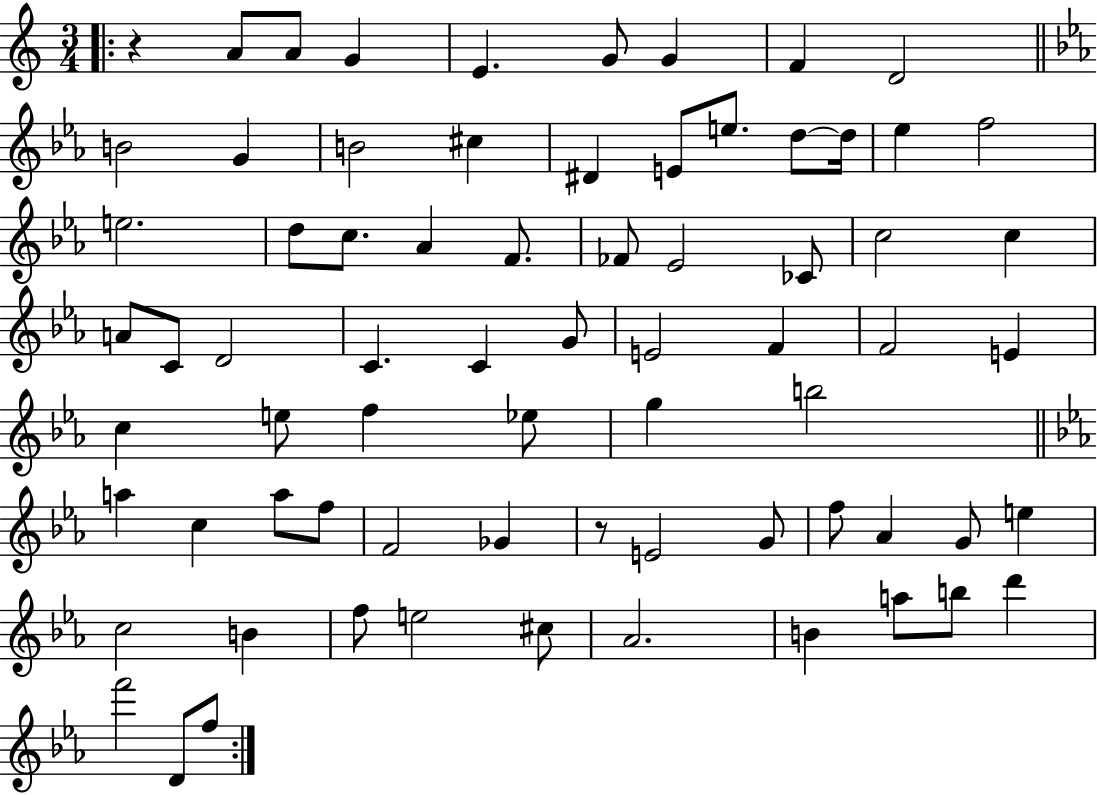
R/q A4/e A4/e G4/q E4/q. G4/e G4/q F4/q D4/h B4/h G4/q B4/h C#5/q D#4/q E4/e E5/e. D5/e D5/s Eb5/q F5/h E5/h. D5/e C5/e. Ab4/q F4/e. Fb4/e Eb4/h Cb4/e C5/h C5/q A4/e C4/e D4/h C4/q. C4/q G4/e E4/h F4/q F4/h E4/q C5/q E5/e F5/q Eb5/e G5/q B5/h A5/q C5/q A5/e F5/e F4/h Gb4/q R/e E4/h G4/e F5/e Ab4/q G4/e E5/q C5/h B4/q F5/e E5/h C#5/e Ab4/h. B4/q A5/e B5/e D6/q F6/h D4/e F5/e